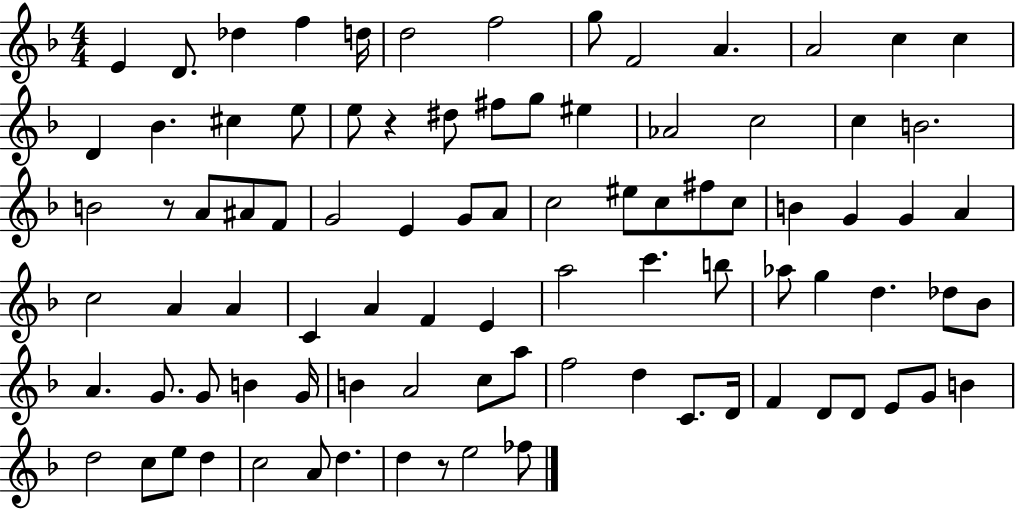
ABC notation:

X:1
T:
M:4/4
L:1/8
K:F
E2 D3/2 _d2 f2 =d/2 | d4 f4 | g F4 A3 | A4 c2 c2 |
D2 B3 ^c2 e | e z2 ^d ^f g ^e2 | _A4 c4 | c2 =B6 |
=B4 z A ^A F | G4 E2 G A | c4 ^e c ^f c | =B2 G2 G2 A2 |
c4 A2 A2 | C2 A2 F2 E2 | a4 c'3 =b | _a g2 d3 _d B |
A3 G3/2 G =B2 G/2 | =B2 A4 c a | f4 d2 C3/2 D/2 | F2 D D E G =B2 |
d4 c e d2 | c4 A d3 | d2 z e4 _f |]